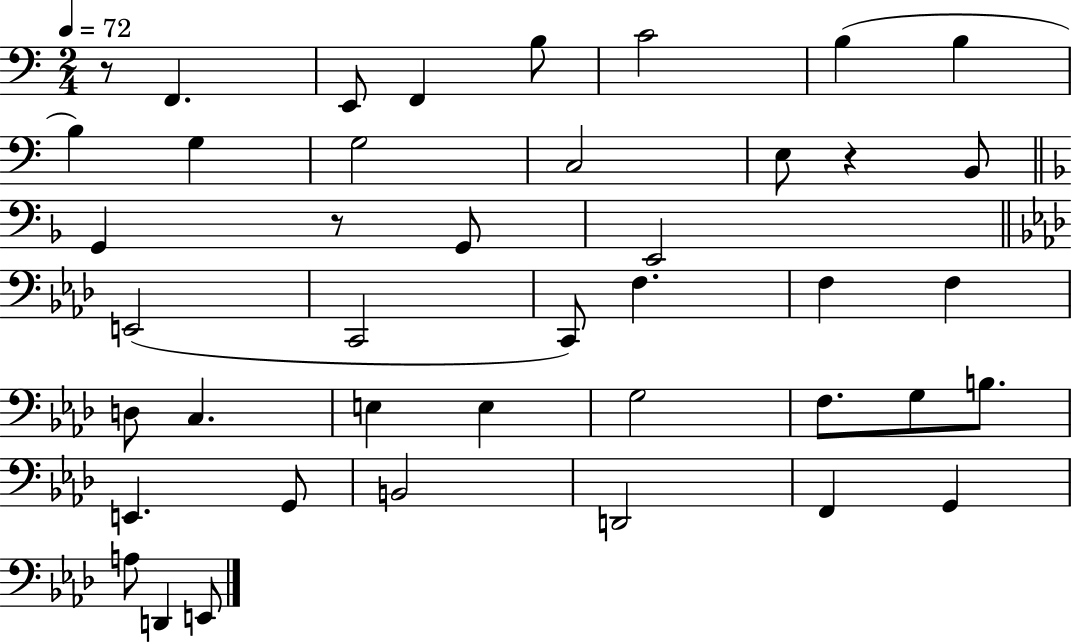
R/e F2/q. E2/e F2/q B3/e C4/h B3/q B3/q B3/q G3/q G3/h C3/h E3/e R/q B2/e G2/q R/e G2/e E2/h E2/h C2/h C2/e F3/q. F3/q F3/q D3/e C3/q. E3/q E3/q G3/h F3/e. G3/e B3/e. E2/q. G2/e B2/h D2/h F2/q G2/q A3/e D2/q E2/e